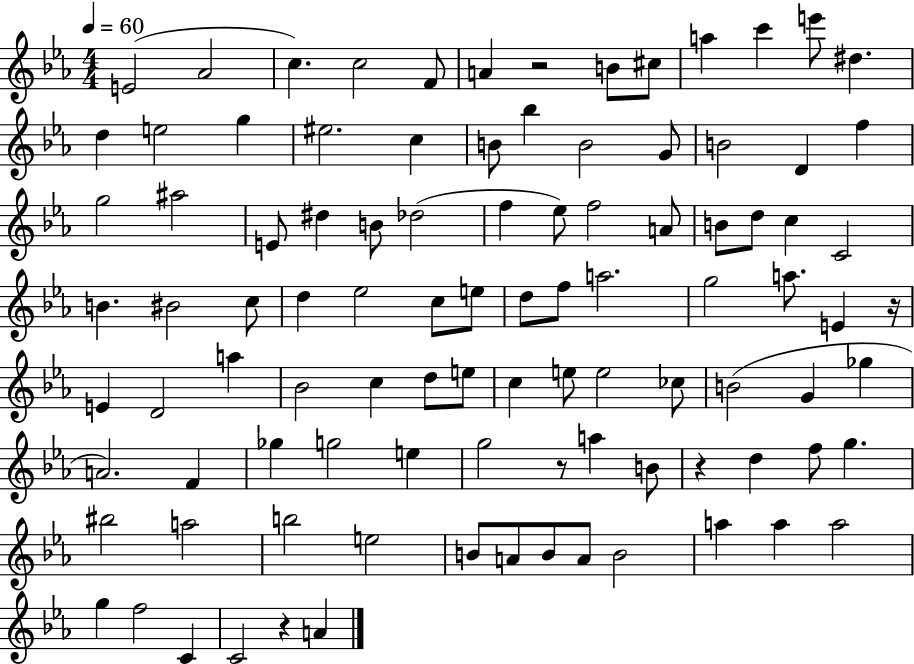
{
  \clef treble
  \numericTimeSignature
  \time 4/4
  \key ees \major
  \tempo 4 = 60
  e'2( aes'2 | c''4.) c''2 f'8 | a'4 r2 b'8 cis''8 | a''4 c'''4 e'''8 dis''4. | \break d''4 e''2 g''4 | eis''2. c''4 | b'8 bes''4 b'2 g'8 | b'2 d'4 f''4 | \break g''2 ais''2 | e'8 dis''4 b'8 des''2( | f''4 ees''8) f''2 a'8 | b'8 d''8 c''4 c'2 | \break b'4. bis'2 c''8 | d''4 ees''2 c''8 e''8 | d''8 f''8 a''2. | g''2 a''8. e'4 r16 | \break e'4 d'2 a''4 | bes'2 c''4 d''8 e''8 | c''4 e''8 e''2 ces''8 | b'2( g'4 ges''4 | \break a'2.) f'4 | ges''4 g''2 e''4 | g''2 r8 a''4 b'8 | r4 d''4 f''8 g''4. | \break bis''2 a''2 | b''2 e''2 | b'8 a'8 b'8 a'8 b'2 | a''4 a''4 a''2 | \break g''4 f''2 c'4 | c'2 r4 a'4 | \bar "|."
}